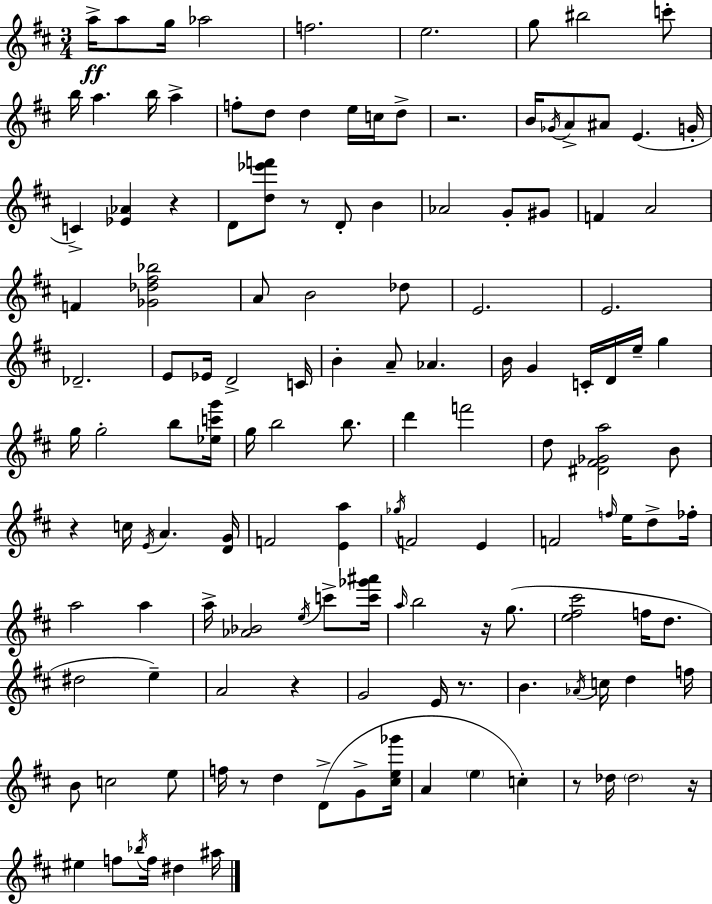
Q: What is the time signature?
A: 3/4